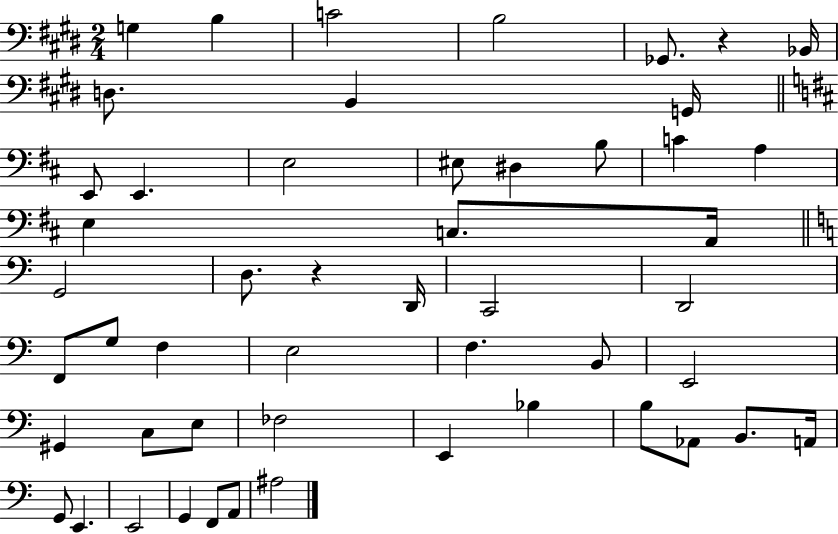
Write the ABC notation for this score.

X:1
T:
M:2/4
L:1/8
K:E clef=bass
=G,2 B,2 | =C4 | B,4 | _G,,3/2 z2 _B,,/2 |
=D,3/2 B,,2 =G,,/2 ||
K:Bm clef=bass
E,, E,,3 | E,4 | ^E, ^D,2 B, | =C2 A,2 |
E,2 =C,3/2 A,,/2 ||
K:C clef=bass
G,,4 | D,3/2 z2 D,,/2 | C,,4 | D,,4 |
F,, G, F,2 | E,4 | F,3 B,, | E,,4 |
^G,,2 C, E, | _F,4 | E,,2 _B,2 | B, _A,, B,,3/2 =A,,/2 |
G,, E,,3 | E,,4 | G,,2 F,, A,, | ^A,4 |]